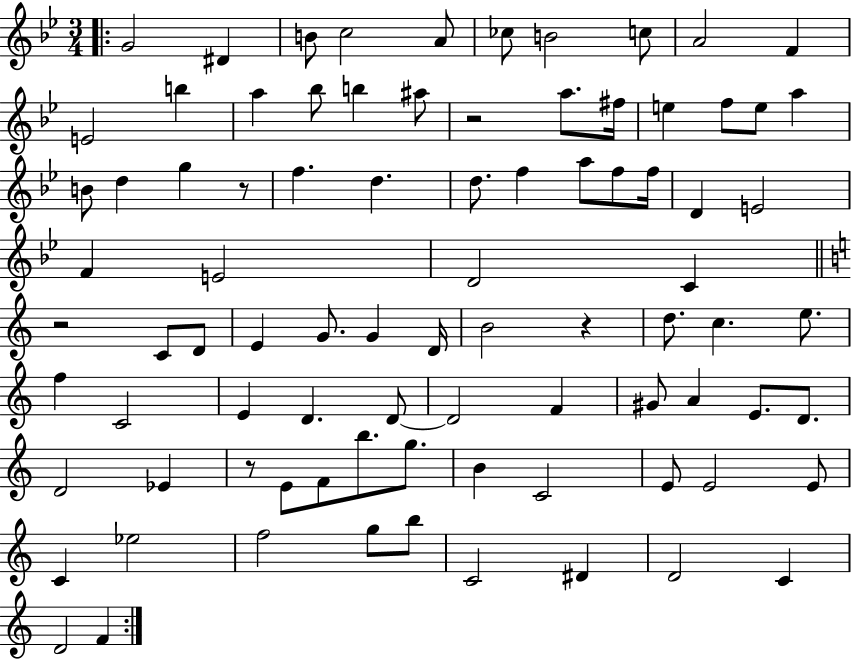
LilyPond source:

{
  \clef treble
  \numericTimeSignature
  \time 3/4
  \key bes \major
  \repeat volta 2 { \bar ".|:" g'2 dis'4 | b'8 c''2 a'8 | ces''8 b'2 c''8 | a'2 f'4 | \break e'2 b''4 | a''4 bes''8 b''4 ais''8 | r2 a''8. fis''16 | e''4 f''8 e''8 a''4 | \break b'8 d''4 g''4 r8 | f''4. d''4. | d''8. f''4 a''8 f''8 f''16 | d'4 e'2 | \break f'4 e'2 | d'2 c'4 | \bar "||" \break \key a \minor r2 c'8 d'8 | e'4 g'8. g'4 d'16 | b'2 r4 | d''8. c''4. e''8. | \break f''4 c'2 | e'4 d'4. d'8~ | d'2 f'4 | gis'8 a'4 e'8. d'8. | \break d'2 ees'4 | r8 e'8 f'8 b''8. g''8. | b'4 c'2 | e'8 e'2 e'8 | \break c'4 ees''2 | f''2 g''8 b''8 | c'2 dis'4 | d'2 c'4 | \break d'2 f'4 | }
}